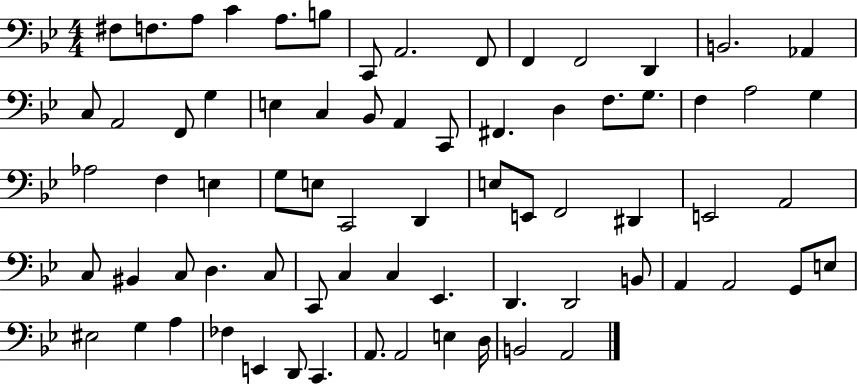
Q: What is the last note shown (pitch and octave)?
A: A2